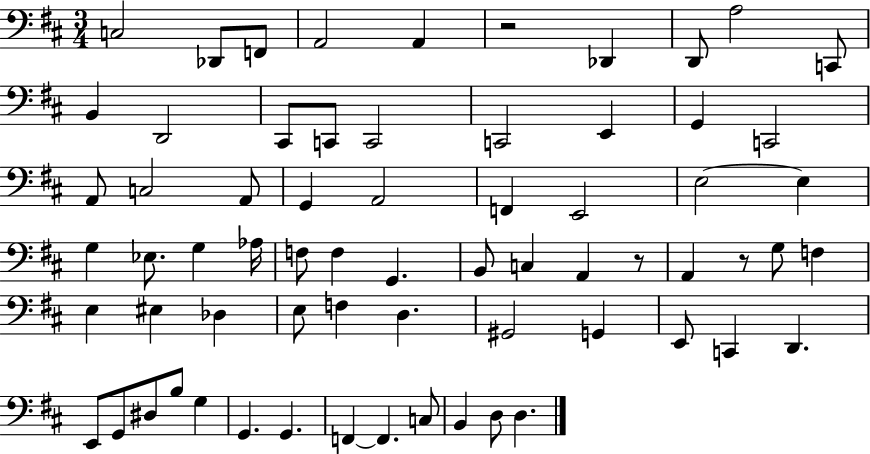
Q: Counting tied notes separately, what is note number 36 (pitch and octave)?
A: C3